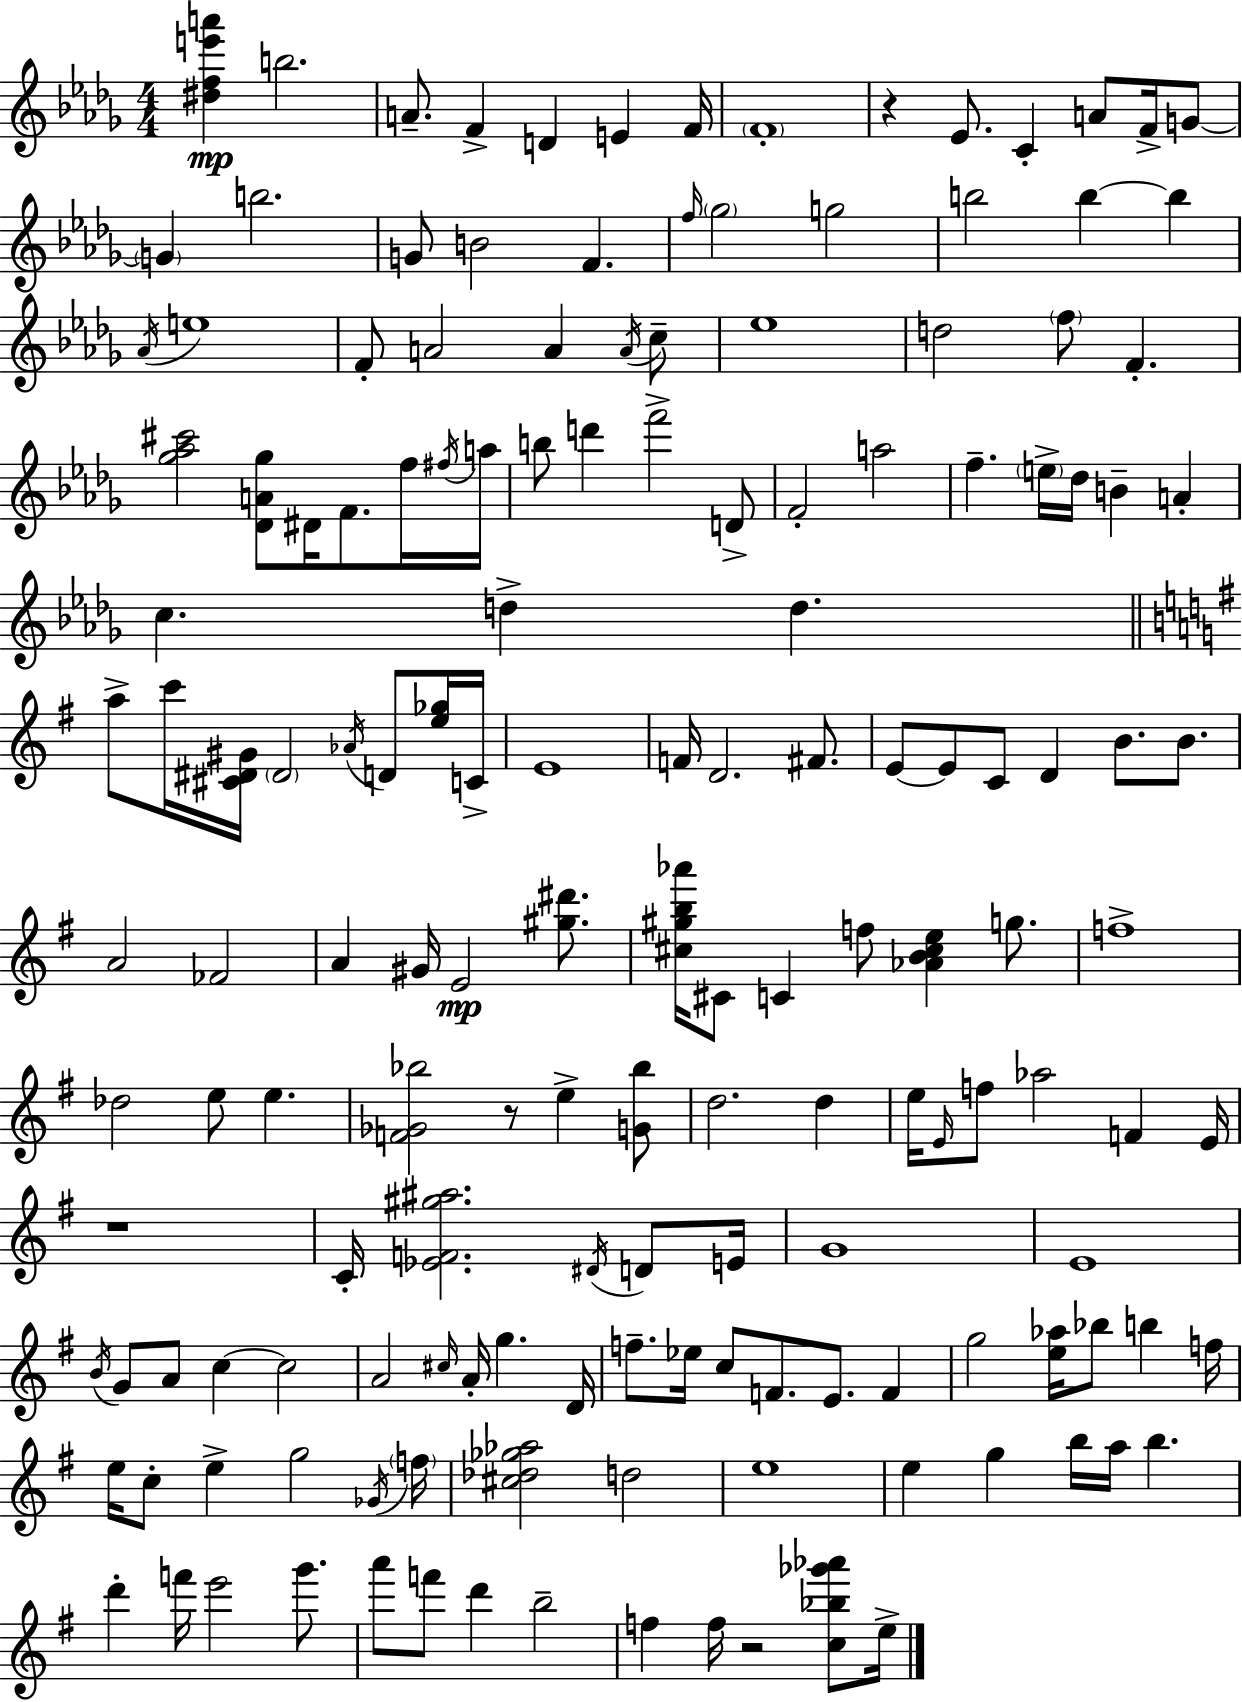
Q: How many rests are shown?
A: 4